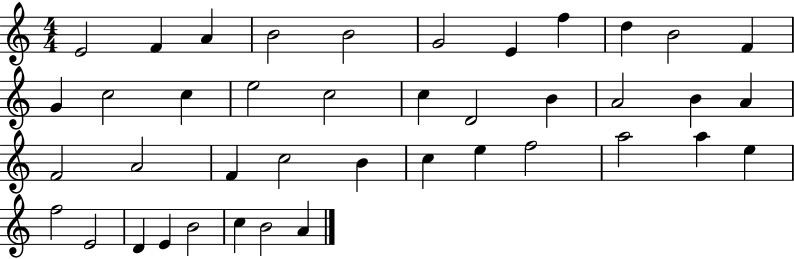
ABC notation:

X:1
T:
M:4/4
L:1/8
K:C
E4 F2 A2 | B4 B4 | G4 E2 f2 | d2 B4 F2 |
G2 c4 c2 | e4 c4 | c2 D4 B2 | A4 B2 A2 |
F4 A4 | F2 c4 B2 | c2 e2 f4 | a4 a2 e2 |
f4 E4 | D2 E2 B4 | c2 B4 A2 |]